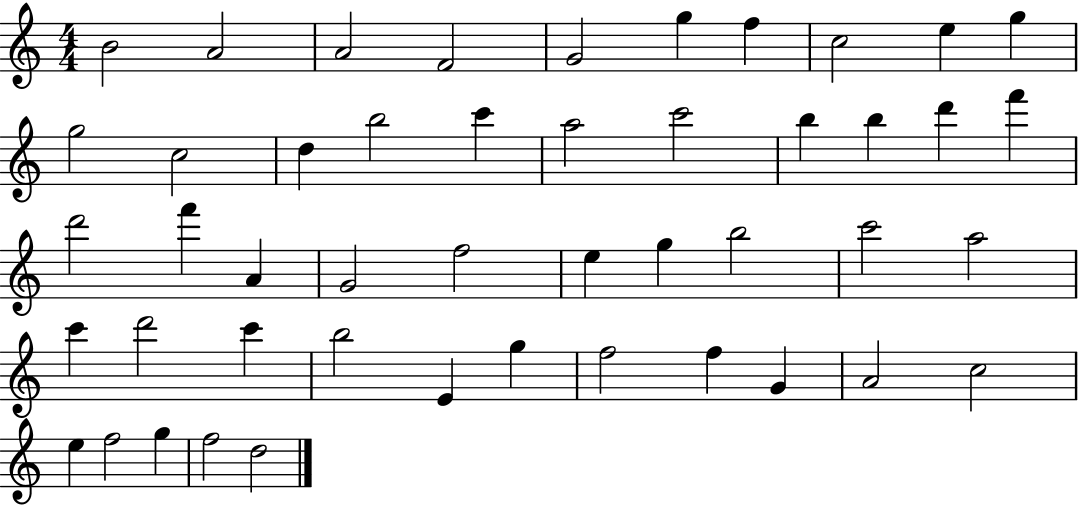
X:1
T:
M:4/4
L:1/8
K:C
B4 A4 | A4 F4 | G4 g2 f2 | c4 e2 g2 |
g4 c4 | d2 b4 c'2 | a4 c'4 | b2 b2 d'2 f'2 |
d'4 f'2 A2 | G4 f4 | e2 g2 b4 | c'4 a4 |
c'2 d'4 c'2 | b4 E2 g2 | f4 f2 G2 | A4 c4 |
e2 f4 g2 | f4 d4 |]